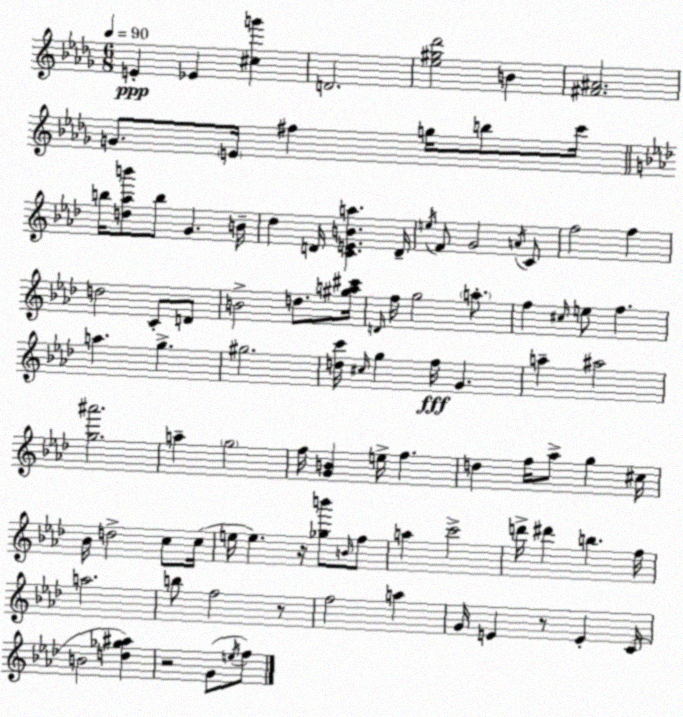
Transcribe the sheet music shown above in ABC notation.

X:1
T:
M:6/8
L:1/8
Q:1/4=90
K:Bbm
!ppp!.=E2 _E2 [^c=g']2 | =D6 | [e^gd']4 =B2 | [^F^A]6 |
=G3/2 =E/2 ^f2 =g/2 =b c'/2 ||
K:Fm
=b/2 [=da=b'] =b G3 !tenuto!=B/2 | d2 =D/2 [C=E=B=a]3 !tenuto!=D/2 | {/=e/2} F G4 {/=A/2} C | f4 f2 |
=d4 .C =D | !accent!=B4 =d3/2 [^g=a^c']/2 | {=D/2} f/2 g4 .=a3/2 | f2 {^c/2} =e f3 |
=a3 !accent!g3 | ^g6 | [=dc']/2 {^c/2} g2 !fff!f/2 G3 | !tenuto!=a2 ^a4 |
[g^a']6 | !tenuto!=a2 g4 | f/2 [G=B]2 !accent!=e/2 f3 | =d2 f/2 !accent!a g2 ^c/2 |
B/2 !accent!=d4 c (c/2 | =e/2 =e3) z/2 [_g=b'] {=B/2} f | =a2 !accent!c'4 | !accent!=d'/2 ^d'2 =b3 f/2 |
=a6 | =b f4 z | f4 =a2 | G/2 =E2 z .=E2 (C/2 |
=B4 [=d_g^a]2) | z4 (G {/=e/2} f) |]